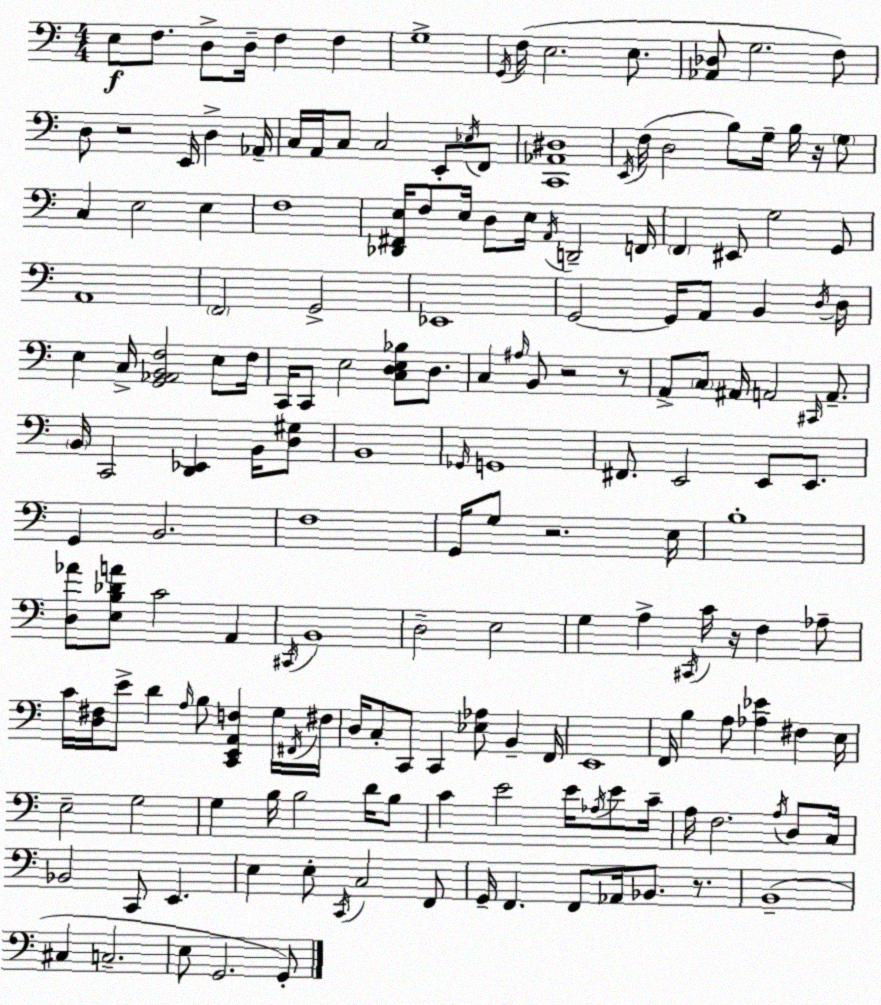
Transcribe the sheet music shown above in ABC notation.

X:1
T:
M:4/4
L:1/8
K:Am clef=bass
!f!E, F,3/2 !accent!D, !tenuto!D,/2 F,2 F,2 | !accent!G,8 | {/G,,/2} (F,/2 E,6 E,3/2 | [_A,,_D,] G,6 F,) |
D, z4 E,,/2 !accent!D,2 !tenuto!_A,,/2 | C,/2 A,,/2 C, C,4 .E,, {/_E,/2} F,, | [C,,_A,,^D,]8 | {/E,,/2} (F,/2 D,4 B,) !tenuto!G,/2 B,/2 z/2 G, |
C,2 E,4 E,2 | F,8 | [_D,,^F,,E,]/2 =F, E,/2 =D, E,/2 {/A,,/2} !tenuto!=D,,4 =F,,/2 | F,,2 ^E,, G,4 G,, |
A,,8 | F,,4 !accent!G,,4 | _E,,8 | G,,4- G,,/2 A,, B,,2 {/D,/2} D,/2 |
E,2 !accent!C,/2 [G,,_A,,B,,F,]4 E, F,/2 | C,,/2 C,, E,4 [C,D,E,_B,] D,3/2 | C,2 {^A,/2} B,, z4 z | !accent!A,, C, ^A,,/2 =A,,4 {^C,,/2} !tenuto!=A,,3/2 |
B,,/2 C,,4 [D,,_E,,]2 B,,/2 [D,^G,] | B,,8 | {_G,,/2} =G,,8 | ^F,,3/2 E,,4 E,, E,,3/2 |
G,,2 B,,6 | F,8 | G,,/2 G, z6 E,/2 | .B,8 |
[D,_A] [E,B,_D=A] C4 =A,,2 | {/^C,,/2} B,,8 | !tenuto!D,4 E,4 | G,2 !accent!A,2 {/^C,,/2} =C/2 z/2 F,2 !tenuto!_A, |
C/2 [D,^F,]/2 !accent!E D2 {A,/2} B, [C,,E,,A,,=F,]2 G,/2 {/^F,,/2} ^F,/2 | D,/2 .C, C,, C,,2 [_E,_A,] !tenuto!B,,2 F,,/2 | E,,8 | F,,/2 B,2 A, [_A,_E]2 ^F,2 =E,/2 |
!tenuto!E,4 G,4 | G,2 B,/2 B,4 D/2 B, | C2 E4 E/2 {/_A,/2} E !tenuto!C/2 | A,/2 F,6 {/A,/2} D, C,/2 |
_B,,4 C,, E,,3 | E,2 .E, {/C,,/2} C,4 F,, | !tenuto!G,,/2 F,,3 F,, _A,,/2 _B,,3/2 z3/2 | (!tenuto!B,,8 |
^C,2 !tenuto!=C,6 | E, G,,6 .G,,) |]